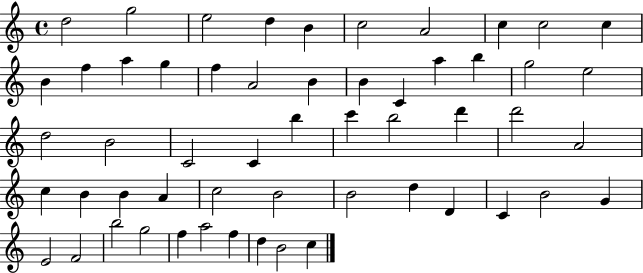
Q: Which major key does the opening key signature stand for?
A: C major